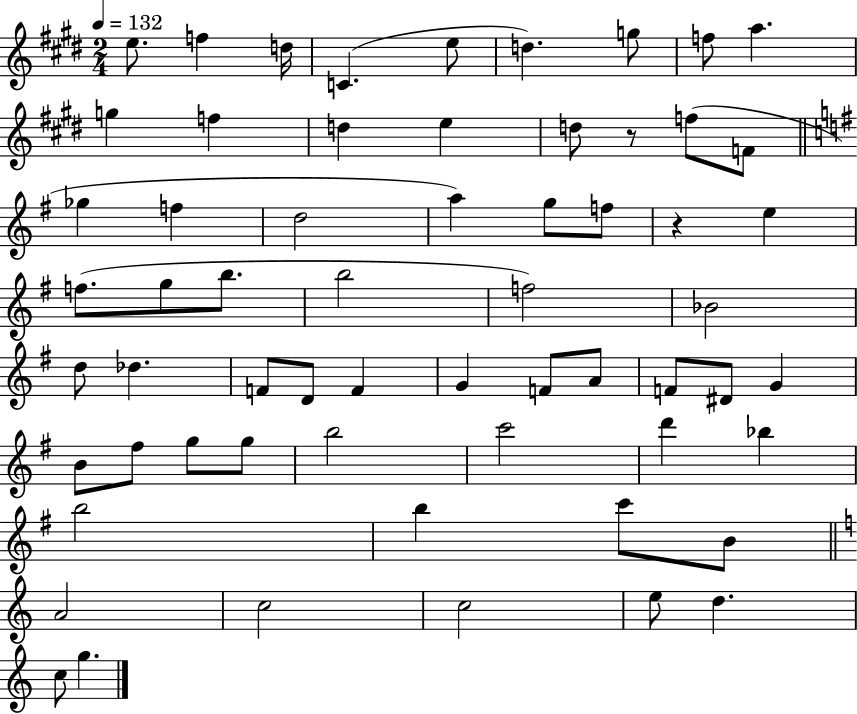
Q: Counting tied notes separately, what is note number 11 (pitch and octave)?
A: F5